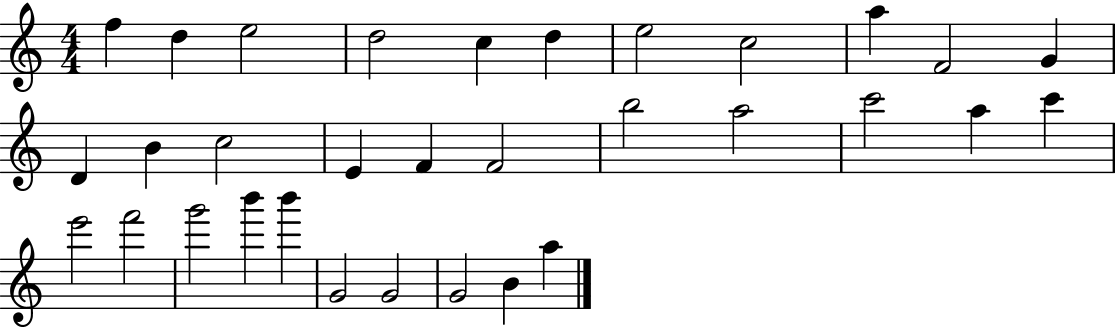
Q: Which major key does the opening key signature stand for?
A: C major